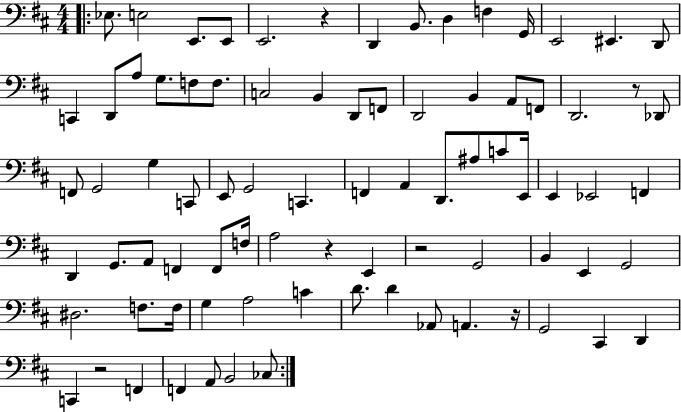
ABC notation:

X:1
T:
M:4/4
L:1/8
K:D clef=bass
|: _E,3/2 =E,4 =E,,3/2 =E,, | E,,6 z2 | D,,2 B,,3/2 D,2 =F,2 G,,/2 | E,,4 ^E,,3 D,, |
=C,,2 D,, A, G,3/2 =F, =F,3/2 | =C,4 B,,2 D,, =F,, | D,,4 B,,2 A,, =F,, | D,,6 z _D,, |
=F,, G,,4 G,2 =C,, | E,, G,,4 =C,,3 | =F,,2 A,,2 D,,3/2 ^A, =C E,,/2 | E,,2 _E,,4 =F,,2 |
D,,2 G,,3/2 A,, =F,,2 =F,, =F,/2 | A,4 z2 E,,2 | z4 G,,4 | B,,2 E,,2 G,,4 |
^D,6 =F,3/2 =F,/2 | G,2 A,4 =C2 | D3/2 D2 _A,, =A,,3 z/2 | G,,4 C,,2 D,,2 |
=C,,2 z4 =F,,2 | =F,,2 A,, B,,4 _C, :|